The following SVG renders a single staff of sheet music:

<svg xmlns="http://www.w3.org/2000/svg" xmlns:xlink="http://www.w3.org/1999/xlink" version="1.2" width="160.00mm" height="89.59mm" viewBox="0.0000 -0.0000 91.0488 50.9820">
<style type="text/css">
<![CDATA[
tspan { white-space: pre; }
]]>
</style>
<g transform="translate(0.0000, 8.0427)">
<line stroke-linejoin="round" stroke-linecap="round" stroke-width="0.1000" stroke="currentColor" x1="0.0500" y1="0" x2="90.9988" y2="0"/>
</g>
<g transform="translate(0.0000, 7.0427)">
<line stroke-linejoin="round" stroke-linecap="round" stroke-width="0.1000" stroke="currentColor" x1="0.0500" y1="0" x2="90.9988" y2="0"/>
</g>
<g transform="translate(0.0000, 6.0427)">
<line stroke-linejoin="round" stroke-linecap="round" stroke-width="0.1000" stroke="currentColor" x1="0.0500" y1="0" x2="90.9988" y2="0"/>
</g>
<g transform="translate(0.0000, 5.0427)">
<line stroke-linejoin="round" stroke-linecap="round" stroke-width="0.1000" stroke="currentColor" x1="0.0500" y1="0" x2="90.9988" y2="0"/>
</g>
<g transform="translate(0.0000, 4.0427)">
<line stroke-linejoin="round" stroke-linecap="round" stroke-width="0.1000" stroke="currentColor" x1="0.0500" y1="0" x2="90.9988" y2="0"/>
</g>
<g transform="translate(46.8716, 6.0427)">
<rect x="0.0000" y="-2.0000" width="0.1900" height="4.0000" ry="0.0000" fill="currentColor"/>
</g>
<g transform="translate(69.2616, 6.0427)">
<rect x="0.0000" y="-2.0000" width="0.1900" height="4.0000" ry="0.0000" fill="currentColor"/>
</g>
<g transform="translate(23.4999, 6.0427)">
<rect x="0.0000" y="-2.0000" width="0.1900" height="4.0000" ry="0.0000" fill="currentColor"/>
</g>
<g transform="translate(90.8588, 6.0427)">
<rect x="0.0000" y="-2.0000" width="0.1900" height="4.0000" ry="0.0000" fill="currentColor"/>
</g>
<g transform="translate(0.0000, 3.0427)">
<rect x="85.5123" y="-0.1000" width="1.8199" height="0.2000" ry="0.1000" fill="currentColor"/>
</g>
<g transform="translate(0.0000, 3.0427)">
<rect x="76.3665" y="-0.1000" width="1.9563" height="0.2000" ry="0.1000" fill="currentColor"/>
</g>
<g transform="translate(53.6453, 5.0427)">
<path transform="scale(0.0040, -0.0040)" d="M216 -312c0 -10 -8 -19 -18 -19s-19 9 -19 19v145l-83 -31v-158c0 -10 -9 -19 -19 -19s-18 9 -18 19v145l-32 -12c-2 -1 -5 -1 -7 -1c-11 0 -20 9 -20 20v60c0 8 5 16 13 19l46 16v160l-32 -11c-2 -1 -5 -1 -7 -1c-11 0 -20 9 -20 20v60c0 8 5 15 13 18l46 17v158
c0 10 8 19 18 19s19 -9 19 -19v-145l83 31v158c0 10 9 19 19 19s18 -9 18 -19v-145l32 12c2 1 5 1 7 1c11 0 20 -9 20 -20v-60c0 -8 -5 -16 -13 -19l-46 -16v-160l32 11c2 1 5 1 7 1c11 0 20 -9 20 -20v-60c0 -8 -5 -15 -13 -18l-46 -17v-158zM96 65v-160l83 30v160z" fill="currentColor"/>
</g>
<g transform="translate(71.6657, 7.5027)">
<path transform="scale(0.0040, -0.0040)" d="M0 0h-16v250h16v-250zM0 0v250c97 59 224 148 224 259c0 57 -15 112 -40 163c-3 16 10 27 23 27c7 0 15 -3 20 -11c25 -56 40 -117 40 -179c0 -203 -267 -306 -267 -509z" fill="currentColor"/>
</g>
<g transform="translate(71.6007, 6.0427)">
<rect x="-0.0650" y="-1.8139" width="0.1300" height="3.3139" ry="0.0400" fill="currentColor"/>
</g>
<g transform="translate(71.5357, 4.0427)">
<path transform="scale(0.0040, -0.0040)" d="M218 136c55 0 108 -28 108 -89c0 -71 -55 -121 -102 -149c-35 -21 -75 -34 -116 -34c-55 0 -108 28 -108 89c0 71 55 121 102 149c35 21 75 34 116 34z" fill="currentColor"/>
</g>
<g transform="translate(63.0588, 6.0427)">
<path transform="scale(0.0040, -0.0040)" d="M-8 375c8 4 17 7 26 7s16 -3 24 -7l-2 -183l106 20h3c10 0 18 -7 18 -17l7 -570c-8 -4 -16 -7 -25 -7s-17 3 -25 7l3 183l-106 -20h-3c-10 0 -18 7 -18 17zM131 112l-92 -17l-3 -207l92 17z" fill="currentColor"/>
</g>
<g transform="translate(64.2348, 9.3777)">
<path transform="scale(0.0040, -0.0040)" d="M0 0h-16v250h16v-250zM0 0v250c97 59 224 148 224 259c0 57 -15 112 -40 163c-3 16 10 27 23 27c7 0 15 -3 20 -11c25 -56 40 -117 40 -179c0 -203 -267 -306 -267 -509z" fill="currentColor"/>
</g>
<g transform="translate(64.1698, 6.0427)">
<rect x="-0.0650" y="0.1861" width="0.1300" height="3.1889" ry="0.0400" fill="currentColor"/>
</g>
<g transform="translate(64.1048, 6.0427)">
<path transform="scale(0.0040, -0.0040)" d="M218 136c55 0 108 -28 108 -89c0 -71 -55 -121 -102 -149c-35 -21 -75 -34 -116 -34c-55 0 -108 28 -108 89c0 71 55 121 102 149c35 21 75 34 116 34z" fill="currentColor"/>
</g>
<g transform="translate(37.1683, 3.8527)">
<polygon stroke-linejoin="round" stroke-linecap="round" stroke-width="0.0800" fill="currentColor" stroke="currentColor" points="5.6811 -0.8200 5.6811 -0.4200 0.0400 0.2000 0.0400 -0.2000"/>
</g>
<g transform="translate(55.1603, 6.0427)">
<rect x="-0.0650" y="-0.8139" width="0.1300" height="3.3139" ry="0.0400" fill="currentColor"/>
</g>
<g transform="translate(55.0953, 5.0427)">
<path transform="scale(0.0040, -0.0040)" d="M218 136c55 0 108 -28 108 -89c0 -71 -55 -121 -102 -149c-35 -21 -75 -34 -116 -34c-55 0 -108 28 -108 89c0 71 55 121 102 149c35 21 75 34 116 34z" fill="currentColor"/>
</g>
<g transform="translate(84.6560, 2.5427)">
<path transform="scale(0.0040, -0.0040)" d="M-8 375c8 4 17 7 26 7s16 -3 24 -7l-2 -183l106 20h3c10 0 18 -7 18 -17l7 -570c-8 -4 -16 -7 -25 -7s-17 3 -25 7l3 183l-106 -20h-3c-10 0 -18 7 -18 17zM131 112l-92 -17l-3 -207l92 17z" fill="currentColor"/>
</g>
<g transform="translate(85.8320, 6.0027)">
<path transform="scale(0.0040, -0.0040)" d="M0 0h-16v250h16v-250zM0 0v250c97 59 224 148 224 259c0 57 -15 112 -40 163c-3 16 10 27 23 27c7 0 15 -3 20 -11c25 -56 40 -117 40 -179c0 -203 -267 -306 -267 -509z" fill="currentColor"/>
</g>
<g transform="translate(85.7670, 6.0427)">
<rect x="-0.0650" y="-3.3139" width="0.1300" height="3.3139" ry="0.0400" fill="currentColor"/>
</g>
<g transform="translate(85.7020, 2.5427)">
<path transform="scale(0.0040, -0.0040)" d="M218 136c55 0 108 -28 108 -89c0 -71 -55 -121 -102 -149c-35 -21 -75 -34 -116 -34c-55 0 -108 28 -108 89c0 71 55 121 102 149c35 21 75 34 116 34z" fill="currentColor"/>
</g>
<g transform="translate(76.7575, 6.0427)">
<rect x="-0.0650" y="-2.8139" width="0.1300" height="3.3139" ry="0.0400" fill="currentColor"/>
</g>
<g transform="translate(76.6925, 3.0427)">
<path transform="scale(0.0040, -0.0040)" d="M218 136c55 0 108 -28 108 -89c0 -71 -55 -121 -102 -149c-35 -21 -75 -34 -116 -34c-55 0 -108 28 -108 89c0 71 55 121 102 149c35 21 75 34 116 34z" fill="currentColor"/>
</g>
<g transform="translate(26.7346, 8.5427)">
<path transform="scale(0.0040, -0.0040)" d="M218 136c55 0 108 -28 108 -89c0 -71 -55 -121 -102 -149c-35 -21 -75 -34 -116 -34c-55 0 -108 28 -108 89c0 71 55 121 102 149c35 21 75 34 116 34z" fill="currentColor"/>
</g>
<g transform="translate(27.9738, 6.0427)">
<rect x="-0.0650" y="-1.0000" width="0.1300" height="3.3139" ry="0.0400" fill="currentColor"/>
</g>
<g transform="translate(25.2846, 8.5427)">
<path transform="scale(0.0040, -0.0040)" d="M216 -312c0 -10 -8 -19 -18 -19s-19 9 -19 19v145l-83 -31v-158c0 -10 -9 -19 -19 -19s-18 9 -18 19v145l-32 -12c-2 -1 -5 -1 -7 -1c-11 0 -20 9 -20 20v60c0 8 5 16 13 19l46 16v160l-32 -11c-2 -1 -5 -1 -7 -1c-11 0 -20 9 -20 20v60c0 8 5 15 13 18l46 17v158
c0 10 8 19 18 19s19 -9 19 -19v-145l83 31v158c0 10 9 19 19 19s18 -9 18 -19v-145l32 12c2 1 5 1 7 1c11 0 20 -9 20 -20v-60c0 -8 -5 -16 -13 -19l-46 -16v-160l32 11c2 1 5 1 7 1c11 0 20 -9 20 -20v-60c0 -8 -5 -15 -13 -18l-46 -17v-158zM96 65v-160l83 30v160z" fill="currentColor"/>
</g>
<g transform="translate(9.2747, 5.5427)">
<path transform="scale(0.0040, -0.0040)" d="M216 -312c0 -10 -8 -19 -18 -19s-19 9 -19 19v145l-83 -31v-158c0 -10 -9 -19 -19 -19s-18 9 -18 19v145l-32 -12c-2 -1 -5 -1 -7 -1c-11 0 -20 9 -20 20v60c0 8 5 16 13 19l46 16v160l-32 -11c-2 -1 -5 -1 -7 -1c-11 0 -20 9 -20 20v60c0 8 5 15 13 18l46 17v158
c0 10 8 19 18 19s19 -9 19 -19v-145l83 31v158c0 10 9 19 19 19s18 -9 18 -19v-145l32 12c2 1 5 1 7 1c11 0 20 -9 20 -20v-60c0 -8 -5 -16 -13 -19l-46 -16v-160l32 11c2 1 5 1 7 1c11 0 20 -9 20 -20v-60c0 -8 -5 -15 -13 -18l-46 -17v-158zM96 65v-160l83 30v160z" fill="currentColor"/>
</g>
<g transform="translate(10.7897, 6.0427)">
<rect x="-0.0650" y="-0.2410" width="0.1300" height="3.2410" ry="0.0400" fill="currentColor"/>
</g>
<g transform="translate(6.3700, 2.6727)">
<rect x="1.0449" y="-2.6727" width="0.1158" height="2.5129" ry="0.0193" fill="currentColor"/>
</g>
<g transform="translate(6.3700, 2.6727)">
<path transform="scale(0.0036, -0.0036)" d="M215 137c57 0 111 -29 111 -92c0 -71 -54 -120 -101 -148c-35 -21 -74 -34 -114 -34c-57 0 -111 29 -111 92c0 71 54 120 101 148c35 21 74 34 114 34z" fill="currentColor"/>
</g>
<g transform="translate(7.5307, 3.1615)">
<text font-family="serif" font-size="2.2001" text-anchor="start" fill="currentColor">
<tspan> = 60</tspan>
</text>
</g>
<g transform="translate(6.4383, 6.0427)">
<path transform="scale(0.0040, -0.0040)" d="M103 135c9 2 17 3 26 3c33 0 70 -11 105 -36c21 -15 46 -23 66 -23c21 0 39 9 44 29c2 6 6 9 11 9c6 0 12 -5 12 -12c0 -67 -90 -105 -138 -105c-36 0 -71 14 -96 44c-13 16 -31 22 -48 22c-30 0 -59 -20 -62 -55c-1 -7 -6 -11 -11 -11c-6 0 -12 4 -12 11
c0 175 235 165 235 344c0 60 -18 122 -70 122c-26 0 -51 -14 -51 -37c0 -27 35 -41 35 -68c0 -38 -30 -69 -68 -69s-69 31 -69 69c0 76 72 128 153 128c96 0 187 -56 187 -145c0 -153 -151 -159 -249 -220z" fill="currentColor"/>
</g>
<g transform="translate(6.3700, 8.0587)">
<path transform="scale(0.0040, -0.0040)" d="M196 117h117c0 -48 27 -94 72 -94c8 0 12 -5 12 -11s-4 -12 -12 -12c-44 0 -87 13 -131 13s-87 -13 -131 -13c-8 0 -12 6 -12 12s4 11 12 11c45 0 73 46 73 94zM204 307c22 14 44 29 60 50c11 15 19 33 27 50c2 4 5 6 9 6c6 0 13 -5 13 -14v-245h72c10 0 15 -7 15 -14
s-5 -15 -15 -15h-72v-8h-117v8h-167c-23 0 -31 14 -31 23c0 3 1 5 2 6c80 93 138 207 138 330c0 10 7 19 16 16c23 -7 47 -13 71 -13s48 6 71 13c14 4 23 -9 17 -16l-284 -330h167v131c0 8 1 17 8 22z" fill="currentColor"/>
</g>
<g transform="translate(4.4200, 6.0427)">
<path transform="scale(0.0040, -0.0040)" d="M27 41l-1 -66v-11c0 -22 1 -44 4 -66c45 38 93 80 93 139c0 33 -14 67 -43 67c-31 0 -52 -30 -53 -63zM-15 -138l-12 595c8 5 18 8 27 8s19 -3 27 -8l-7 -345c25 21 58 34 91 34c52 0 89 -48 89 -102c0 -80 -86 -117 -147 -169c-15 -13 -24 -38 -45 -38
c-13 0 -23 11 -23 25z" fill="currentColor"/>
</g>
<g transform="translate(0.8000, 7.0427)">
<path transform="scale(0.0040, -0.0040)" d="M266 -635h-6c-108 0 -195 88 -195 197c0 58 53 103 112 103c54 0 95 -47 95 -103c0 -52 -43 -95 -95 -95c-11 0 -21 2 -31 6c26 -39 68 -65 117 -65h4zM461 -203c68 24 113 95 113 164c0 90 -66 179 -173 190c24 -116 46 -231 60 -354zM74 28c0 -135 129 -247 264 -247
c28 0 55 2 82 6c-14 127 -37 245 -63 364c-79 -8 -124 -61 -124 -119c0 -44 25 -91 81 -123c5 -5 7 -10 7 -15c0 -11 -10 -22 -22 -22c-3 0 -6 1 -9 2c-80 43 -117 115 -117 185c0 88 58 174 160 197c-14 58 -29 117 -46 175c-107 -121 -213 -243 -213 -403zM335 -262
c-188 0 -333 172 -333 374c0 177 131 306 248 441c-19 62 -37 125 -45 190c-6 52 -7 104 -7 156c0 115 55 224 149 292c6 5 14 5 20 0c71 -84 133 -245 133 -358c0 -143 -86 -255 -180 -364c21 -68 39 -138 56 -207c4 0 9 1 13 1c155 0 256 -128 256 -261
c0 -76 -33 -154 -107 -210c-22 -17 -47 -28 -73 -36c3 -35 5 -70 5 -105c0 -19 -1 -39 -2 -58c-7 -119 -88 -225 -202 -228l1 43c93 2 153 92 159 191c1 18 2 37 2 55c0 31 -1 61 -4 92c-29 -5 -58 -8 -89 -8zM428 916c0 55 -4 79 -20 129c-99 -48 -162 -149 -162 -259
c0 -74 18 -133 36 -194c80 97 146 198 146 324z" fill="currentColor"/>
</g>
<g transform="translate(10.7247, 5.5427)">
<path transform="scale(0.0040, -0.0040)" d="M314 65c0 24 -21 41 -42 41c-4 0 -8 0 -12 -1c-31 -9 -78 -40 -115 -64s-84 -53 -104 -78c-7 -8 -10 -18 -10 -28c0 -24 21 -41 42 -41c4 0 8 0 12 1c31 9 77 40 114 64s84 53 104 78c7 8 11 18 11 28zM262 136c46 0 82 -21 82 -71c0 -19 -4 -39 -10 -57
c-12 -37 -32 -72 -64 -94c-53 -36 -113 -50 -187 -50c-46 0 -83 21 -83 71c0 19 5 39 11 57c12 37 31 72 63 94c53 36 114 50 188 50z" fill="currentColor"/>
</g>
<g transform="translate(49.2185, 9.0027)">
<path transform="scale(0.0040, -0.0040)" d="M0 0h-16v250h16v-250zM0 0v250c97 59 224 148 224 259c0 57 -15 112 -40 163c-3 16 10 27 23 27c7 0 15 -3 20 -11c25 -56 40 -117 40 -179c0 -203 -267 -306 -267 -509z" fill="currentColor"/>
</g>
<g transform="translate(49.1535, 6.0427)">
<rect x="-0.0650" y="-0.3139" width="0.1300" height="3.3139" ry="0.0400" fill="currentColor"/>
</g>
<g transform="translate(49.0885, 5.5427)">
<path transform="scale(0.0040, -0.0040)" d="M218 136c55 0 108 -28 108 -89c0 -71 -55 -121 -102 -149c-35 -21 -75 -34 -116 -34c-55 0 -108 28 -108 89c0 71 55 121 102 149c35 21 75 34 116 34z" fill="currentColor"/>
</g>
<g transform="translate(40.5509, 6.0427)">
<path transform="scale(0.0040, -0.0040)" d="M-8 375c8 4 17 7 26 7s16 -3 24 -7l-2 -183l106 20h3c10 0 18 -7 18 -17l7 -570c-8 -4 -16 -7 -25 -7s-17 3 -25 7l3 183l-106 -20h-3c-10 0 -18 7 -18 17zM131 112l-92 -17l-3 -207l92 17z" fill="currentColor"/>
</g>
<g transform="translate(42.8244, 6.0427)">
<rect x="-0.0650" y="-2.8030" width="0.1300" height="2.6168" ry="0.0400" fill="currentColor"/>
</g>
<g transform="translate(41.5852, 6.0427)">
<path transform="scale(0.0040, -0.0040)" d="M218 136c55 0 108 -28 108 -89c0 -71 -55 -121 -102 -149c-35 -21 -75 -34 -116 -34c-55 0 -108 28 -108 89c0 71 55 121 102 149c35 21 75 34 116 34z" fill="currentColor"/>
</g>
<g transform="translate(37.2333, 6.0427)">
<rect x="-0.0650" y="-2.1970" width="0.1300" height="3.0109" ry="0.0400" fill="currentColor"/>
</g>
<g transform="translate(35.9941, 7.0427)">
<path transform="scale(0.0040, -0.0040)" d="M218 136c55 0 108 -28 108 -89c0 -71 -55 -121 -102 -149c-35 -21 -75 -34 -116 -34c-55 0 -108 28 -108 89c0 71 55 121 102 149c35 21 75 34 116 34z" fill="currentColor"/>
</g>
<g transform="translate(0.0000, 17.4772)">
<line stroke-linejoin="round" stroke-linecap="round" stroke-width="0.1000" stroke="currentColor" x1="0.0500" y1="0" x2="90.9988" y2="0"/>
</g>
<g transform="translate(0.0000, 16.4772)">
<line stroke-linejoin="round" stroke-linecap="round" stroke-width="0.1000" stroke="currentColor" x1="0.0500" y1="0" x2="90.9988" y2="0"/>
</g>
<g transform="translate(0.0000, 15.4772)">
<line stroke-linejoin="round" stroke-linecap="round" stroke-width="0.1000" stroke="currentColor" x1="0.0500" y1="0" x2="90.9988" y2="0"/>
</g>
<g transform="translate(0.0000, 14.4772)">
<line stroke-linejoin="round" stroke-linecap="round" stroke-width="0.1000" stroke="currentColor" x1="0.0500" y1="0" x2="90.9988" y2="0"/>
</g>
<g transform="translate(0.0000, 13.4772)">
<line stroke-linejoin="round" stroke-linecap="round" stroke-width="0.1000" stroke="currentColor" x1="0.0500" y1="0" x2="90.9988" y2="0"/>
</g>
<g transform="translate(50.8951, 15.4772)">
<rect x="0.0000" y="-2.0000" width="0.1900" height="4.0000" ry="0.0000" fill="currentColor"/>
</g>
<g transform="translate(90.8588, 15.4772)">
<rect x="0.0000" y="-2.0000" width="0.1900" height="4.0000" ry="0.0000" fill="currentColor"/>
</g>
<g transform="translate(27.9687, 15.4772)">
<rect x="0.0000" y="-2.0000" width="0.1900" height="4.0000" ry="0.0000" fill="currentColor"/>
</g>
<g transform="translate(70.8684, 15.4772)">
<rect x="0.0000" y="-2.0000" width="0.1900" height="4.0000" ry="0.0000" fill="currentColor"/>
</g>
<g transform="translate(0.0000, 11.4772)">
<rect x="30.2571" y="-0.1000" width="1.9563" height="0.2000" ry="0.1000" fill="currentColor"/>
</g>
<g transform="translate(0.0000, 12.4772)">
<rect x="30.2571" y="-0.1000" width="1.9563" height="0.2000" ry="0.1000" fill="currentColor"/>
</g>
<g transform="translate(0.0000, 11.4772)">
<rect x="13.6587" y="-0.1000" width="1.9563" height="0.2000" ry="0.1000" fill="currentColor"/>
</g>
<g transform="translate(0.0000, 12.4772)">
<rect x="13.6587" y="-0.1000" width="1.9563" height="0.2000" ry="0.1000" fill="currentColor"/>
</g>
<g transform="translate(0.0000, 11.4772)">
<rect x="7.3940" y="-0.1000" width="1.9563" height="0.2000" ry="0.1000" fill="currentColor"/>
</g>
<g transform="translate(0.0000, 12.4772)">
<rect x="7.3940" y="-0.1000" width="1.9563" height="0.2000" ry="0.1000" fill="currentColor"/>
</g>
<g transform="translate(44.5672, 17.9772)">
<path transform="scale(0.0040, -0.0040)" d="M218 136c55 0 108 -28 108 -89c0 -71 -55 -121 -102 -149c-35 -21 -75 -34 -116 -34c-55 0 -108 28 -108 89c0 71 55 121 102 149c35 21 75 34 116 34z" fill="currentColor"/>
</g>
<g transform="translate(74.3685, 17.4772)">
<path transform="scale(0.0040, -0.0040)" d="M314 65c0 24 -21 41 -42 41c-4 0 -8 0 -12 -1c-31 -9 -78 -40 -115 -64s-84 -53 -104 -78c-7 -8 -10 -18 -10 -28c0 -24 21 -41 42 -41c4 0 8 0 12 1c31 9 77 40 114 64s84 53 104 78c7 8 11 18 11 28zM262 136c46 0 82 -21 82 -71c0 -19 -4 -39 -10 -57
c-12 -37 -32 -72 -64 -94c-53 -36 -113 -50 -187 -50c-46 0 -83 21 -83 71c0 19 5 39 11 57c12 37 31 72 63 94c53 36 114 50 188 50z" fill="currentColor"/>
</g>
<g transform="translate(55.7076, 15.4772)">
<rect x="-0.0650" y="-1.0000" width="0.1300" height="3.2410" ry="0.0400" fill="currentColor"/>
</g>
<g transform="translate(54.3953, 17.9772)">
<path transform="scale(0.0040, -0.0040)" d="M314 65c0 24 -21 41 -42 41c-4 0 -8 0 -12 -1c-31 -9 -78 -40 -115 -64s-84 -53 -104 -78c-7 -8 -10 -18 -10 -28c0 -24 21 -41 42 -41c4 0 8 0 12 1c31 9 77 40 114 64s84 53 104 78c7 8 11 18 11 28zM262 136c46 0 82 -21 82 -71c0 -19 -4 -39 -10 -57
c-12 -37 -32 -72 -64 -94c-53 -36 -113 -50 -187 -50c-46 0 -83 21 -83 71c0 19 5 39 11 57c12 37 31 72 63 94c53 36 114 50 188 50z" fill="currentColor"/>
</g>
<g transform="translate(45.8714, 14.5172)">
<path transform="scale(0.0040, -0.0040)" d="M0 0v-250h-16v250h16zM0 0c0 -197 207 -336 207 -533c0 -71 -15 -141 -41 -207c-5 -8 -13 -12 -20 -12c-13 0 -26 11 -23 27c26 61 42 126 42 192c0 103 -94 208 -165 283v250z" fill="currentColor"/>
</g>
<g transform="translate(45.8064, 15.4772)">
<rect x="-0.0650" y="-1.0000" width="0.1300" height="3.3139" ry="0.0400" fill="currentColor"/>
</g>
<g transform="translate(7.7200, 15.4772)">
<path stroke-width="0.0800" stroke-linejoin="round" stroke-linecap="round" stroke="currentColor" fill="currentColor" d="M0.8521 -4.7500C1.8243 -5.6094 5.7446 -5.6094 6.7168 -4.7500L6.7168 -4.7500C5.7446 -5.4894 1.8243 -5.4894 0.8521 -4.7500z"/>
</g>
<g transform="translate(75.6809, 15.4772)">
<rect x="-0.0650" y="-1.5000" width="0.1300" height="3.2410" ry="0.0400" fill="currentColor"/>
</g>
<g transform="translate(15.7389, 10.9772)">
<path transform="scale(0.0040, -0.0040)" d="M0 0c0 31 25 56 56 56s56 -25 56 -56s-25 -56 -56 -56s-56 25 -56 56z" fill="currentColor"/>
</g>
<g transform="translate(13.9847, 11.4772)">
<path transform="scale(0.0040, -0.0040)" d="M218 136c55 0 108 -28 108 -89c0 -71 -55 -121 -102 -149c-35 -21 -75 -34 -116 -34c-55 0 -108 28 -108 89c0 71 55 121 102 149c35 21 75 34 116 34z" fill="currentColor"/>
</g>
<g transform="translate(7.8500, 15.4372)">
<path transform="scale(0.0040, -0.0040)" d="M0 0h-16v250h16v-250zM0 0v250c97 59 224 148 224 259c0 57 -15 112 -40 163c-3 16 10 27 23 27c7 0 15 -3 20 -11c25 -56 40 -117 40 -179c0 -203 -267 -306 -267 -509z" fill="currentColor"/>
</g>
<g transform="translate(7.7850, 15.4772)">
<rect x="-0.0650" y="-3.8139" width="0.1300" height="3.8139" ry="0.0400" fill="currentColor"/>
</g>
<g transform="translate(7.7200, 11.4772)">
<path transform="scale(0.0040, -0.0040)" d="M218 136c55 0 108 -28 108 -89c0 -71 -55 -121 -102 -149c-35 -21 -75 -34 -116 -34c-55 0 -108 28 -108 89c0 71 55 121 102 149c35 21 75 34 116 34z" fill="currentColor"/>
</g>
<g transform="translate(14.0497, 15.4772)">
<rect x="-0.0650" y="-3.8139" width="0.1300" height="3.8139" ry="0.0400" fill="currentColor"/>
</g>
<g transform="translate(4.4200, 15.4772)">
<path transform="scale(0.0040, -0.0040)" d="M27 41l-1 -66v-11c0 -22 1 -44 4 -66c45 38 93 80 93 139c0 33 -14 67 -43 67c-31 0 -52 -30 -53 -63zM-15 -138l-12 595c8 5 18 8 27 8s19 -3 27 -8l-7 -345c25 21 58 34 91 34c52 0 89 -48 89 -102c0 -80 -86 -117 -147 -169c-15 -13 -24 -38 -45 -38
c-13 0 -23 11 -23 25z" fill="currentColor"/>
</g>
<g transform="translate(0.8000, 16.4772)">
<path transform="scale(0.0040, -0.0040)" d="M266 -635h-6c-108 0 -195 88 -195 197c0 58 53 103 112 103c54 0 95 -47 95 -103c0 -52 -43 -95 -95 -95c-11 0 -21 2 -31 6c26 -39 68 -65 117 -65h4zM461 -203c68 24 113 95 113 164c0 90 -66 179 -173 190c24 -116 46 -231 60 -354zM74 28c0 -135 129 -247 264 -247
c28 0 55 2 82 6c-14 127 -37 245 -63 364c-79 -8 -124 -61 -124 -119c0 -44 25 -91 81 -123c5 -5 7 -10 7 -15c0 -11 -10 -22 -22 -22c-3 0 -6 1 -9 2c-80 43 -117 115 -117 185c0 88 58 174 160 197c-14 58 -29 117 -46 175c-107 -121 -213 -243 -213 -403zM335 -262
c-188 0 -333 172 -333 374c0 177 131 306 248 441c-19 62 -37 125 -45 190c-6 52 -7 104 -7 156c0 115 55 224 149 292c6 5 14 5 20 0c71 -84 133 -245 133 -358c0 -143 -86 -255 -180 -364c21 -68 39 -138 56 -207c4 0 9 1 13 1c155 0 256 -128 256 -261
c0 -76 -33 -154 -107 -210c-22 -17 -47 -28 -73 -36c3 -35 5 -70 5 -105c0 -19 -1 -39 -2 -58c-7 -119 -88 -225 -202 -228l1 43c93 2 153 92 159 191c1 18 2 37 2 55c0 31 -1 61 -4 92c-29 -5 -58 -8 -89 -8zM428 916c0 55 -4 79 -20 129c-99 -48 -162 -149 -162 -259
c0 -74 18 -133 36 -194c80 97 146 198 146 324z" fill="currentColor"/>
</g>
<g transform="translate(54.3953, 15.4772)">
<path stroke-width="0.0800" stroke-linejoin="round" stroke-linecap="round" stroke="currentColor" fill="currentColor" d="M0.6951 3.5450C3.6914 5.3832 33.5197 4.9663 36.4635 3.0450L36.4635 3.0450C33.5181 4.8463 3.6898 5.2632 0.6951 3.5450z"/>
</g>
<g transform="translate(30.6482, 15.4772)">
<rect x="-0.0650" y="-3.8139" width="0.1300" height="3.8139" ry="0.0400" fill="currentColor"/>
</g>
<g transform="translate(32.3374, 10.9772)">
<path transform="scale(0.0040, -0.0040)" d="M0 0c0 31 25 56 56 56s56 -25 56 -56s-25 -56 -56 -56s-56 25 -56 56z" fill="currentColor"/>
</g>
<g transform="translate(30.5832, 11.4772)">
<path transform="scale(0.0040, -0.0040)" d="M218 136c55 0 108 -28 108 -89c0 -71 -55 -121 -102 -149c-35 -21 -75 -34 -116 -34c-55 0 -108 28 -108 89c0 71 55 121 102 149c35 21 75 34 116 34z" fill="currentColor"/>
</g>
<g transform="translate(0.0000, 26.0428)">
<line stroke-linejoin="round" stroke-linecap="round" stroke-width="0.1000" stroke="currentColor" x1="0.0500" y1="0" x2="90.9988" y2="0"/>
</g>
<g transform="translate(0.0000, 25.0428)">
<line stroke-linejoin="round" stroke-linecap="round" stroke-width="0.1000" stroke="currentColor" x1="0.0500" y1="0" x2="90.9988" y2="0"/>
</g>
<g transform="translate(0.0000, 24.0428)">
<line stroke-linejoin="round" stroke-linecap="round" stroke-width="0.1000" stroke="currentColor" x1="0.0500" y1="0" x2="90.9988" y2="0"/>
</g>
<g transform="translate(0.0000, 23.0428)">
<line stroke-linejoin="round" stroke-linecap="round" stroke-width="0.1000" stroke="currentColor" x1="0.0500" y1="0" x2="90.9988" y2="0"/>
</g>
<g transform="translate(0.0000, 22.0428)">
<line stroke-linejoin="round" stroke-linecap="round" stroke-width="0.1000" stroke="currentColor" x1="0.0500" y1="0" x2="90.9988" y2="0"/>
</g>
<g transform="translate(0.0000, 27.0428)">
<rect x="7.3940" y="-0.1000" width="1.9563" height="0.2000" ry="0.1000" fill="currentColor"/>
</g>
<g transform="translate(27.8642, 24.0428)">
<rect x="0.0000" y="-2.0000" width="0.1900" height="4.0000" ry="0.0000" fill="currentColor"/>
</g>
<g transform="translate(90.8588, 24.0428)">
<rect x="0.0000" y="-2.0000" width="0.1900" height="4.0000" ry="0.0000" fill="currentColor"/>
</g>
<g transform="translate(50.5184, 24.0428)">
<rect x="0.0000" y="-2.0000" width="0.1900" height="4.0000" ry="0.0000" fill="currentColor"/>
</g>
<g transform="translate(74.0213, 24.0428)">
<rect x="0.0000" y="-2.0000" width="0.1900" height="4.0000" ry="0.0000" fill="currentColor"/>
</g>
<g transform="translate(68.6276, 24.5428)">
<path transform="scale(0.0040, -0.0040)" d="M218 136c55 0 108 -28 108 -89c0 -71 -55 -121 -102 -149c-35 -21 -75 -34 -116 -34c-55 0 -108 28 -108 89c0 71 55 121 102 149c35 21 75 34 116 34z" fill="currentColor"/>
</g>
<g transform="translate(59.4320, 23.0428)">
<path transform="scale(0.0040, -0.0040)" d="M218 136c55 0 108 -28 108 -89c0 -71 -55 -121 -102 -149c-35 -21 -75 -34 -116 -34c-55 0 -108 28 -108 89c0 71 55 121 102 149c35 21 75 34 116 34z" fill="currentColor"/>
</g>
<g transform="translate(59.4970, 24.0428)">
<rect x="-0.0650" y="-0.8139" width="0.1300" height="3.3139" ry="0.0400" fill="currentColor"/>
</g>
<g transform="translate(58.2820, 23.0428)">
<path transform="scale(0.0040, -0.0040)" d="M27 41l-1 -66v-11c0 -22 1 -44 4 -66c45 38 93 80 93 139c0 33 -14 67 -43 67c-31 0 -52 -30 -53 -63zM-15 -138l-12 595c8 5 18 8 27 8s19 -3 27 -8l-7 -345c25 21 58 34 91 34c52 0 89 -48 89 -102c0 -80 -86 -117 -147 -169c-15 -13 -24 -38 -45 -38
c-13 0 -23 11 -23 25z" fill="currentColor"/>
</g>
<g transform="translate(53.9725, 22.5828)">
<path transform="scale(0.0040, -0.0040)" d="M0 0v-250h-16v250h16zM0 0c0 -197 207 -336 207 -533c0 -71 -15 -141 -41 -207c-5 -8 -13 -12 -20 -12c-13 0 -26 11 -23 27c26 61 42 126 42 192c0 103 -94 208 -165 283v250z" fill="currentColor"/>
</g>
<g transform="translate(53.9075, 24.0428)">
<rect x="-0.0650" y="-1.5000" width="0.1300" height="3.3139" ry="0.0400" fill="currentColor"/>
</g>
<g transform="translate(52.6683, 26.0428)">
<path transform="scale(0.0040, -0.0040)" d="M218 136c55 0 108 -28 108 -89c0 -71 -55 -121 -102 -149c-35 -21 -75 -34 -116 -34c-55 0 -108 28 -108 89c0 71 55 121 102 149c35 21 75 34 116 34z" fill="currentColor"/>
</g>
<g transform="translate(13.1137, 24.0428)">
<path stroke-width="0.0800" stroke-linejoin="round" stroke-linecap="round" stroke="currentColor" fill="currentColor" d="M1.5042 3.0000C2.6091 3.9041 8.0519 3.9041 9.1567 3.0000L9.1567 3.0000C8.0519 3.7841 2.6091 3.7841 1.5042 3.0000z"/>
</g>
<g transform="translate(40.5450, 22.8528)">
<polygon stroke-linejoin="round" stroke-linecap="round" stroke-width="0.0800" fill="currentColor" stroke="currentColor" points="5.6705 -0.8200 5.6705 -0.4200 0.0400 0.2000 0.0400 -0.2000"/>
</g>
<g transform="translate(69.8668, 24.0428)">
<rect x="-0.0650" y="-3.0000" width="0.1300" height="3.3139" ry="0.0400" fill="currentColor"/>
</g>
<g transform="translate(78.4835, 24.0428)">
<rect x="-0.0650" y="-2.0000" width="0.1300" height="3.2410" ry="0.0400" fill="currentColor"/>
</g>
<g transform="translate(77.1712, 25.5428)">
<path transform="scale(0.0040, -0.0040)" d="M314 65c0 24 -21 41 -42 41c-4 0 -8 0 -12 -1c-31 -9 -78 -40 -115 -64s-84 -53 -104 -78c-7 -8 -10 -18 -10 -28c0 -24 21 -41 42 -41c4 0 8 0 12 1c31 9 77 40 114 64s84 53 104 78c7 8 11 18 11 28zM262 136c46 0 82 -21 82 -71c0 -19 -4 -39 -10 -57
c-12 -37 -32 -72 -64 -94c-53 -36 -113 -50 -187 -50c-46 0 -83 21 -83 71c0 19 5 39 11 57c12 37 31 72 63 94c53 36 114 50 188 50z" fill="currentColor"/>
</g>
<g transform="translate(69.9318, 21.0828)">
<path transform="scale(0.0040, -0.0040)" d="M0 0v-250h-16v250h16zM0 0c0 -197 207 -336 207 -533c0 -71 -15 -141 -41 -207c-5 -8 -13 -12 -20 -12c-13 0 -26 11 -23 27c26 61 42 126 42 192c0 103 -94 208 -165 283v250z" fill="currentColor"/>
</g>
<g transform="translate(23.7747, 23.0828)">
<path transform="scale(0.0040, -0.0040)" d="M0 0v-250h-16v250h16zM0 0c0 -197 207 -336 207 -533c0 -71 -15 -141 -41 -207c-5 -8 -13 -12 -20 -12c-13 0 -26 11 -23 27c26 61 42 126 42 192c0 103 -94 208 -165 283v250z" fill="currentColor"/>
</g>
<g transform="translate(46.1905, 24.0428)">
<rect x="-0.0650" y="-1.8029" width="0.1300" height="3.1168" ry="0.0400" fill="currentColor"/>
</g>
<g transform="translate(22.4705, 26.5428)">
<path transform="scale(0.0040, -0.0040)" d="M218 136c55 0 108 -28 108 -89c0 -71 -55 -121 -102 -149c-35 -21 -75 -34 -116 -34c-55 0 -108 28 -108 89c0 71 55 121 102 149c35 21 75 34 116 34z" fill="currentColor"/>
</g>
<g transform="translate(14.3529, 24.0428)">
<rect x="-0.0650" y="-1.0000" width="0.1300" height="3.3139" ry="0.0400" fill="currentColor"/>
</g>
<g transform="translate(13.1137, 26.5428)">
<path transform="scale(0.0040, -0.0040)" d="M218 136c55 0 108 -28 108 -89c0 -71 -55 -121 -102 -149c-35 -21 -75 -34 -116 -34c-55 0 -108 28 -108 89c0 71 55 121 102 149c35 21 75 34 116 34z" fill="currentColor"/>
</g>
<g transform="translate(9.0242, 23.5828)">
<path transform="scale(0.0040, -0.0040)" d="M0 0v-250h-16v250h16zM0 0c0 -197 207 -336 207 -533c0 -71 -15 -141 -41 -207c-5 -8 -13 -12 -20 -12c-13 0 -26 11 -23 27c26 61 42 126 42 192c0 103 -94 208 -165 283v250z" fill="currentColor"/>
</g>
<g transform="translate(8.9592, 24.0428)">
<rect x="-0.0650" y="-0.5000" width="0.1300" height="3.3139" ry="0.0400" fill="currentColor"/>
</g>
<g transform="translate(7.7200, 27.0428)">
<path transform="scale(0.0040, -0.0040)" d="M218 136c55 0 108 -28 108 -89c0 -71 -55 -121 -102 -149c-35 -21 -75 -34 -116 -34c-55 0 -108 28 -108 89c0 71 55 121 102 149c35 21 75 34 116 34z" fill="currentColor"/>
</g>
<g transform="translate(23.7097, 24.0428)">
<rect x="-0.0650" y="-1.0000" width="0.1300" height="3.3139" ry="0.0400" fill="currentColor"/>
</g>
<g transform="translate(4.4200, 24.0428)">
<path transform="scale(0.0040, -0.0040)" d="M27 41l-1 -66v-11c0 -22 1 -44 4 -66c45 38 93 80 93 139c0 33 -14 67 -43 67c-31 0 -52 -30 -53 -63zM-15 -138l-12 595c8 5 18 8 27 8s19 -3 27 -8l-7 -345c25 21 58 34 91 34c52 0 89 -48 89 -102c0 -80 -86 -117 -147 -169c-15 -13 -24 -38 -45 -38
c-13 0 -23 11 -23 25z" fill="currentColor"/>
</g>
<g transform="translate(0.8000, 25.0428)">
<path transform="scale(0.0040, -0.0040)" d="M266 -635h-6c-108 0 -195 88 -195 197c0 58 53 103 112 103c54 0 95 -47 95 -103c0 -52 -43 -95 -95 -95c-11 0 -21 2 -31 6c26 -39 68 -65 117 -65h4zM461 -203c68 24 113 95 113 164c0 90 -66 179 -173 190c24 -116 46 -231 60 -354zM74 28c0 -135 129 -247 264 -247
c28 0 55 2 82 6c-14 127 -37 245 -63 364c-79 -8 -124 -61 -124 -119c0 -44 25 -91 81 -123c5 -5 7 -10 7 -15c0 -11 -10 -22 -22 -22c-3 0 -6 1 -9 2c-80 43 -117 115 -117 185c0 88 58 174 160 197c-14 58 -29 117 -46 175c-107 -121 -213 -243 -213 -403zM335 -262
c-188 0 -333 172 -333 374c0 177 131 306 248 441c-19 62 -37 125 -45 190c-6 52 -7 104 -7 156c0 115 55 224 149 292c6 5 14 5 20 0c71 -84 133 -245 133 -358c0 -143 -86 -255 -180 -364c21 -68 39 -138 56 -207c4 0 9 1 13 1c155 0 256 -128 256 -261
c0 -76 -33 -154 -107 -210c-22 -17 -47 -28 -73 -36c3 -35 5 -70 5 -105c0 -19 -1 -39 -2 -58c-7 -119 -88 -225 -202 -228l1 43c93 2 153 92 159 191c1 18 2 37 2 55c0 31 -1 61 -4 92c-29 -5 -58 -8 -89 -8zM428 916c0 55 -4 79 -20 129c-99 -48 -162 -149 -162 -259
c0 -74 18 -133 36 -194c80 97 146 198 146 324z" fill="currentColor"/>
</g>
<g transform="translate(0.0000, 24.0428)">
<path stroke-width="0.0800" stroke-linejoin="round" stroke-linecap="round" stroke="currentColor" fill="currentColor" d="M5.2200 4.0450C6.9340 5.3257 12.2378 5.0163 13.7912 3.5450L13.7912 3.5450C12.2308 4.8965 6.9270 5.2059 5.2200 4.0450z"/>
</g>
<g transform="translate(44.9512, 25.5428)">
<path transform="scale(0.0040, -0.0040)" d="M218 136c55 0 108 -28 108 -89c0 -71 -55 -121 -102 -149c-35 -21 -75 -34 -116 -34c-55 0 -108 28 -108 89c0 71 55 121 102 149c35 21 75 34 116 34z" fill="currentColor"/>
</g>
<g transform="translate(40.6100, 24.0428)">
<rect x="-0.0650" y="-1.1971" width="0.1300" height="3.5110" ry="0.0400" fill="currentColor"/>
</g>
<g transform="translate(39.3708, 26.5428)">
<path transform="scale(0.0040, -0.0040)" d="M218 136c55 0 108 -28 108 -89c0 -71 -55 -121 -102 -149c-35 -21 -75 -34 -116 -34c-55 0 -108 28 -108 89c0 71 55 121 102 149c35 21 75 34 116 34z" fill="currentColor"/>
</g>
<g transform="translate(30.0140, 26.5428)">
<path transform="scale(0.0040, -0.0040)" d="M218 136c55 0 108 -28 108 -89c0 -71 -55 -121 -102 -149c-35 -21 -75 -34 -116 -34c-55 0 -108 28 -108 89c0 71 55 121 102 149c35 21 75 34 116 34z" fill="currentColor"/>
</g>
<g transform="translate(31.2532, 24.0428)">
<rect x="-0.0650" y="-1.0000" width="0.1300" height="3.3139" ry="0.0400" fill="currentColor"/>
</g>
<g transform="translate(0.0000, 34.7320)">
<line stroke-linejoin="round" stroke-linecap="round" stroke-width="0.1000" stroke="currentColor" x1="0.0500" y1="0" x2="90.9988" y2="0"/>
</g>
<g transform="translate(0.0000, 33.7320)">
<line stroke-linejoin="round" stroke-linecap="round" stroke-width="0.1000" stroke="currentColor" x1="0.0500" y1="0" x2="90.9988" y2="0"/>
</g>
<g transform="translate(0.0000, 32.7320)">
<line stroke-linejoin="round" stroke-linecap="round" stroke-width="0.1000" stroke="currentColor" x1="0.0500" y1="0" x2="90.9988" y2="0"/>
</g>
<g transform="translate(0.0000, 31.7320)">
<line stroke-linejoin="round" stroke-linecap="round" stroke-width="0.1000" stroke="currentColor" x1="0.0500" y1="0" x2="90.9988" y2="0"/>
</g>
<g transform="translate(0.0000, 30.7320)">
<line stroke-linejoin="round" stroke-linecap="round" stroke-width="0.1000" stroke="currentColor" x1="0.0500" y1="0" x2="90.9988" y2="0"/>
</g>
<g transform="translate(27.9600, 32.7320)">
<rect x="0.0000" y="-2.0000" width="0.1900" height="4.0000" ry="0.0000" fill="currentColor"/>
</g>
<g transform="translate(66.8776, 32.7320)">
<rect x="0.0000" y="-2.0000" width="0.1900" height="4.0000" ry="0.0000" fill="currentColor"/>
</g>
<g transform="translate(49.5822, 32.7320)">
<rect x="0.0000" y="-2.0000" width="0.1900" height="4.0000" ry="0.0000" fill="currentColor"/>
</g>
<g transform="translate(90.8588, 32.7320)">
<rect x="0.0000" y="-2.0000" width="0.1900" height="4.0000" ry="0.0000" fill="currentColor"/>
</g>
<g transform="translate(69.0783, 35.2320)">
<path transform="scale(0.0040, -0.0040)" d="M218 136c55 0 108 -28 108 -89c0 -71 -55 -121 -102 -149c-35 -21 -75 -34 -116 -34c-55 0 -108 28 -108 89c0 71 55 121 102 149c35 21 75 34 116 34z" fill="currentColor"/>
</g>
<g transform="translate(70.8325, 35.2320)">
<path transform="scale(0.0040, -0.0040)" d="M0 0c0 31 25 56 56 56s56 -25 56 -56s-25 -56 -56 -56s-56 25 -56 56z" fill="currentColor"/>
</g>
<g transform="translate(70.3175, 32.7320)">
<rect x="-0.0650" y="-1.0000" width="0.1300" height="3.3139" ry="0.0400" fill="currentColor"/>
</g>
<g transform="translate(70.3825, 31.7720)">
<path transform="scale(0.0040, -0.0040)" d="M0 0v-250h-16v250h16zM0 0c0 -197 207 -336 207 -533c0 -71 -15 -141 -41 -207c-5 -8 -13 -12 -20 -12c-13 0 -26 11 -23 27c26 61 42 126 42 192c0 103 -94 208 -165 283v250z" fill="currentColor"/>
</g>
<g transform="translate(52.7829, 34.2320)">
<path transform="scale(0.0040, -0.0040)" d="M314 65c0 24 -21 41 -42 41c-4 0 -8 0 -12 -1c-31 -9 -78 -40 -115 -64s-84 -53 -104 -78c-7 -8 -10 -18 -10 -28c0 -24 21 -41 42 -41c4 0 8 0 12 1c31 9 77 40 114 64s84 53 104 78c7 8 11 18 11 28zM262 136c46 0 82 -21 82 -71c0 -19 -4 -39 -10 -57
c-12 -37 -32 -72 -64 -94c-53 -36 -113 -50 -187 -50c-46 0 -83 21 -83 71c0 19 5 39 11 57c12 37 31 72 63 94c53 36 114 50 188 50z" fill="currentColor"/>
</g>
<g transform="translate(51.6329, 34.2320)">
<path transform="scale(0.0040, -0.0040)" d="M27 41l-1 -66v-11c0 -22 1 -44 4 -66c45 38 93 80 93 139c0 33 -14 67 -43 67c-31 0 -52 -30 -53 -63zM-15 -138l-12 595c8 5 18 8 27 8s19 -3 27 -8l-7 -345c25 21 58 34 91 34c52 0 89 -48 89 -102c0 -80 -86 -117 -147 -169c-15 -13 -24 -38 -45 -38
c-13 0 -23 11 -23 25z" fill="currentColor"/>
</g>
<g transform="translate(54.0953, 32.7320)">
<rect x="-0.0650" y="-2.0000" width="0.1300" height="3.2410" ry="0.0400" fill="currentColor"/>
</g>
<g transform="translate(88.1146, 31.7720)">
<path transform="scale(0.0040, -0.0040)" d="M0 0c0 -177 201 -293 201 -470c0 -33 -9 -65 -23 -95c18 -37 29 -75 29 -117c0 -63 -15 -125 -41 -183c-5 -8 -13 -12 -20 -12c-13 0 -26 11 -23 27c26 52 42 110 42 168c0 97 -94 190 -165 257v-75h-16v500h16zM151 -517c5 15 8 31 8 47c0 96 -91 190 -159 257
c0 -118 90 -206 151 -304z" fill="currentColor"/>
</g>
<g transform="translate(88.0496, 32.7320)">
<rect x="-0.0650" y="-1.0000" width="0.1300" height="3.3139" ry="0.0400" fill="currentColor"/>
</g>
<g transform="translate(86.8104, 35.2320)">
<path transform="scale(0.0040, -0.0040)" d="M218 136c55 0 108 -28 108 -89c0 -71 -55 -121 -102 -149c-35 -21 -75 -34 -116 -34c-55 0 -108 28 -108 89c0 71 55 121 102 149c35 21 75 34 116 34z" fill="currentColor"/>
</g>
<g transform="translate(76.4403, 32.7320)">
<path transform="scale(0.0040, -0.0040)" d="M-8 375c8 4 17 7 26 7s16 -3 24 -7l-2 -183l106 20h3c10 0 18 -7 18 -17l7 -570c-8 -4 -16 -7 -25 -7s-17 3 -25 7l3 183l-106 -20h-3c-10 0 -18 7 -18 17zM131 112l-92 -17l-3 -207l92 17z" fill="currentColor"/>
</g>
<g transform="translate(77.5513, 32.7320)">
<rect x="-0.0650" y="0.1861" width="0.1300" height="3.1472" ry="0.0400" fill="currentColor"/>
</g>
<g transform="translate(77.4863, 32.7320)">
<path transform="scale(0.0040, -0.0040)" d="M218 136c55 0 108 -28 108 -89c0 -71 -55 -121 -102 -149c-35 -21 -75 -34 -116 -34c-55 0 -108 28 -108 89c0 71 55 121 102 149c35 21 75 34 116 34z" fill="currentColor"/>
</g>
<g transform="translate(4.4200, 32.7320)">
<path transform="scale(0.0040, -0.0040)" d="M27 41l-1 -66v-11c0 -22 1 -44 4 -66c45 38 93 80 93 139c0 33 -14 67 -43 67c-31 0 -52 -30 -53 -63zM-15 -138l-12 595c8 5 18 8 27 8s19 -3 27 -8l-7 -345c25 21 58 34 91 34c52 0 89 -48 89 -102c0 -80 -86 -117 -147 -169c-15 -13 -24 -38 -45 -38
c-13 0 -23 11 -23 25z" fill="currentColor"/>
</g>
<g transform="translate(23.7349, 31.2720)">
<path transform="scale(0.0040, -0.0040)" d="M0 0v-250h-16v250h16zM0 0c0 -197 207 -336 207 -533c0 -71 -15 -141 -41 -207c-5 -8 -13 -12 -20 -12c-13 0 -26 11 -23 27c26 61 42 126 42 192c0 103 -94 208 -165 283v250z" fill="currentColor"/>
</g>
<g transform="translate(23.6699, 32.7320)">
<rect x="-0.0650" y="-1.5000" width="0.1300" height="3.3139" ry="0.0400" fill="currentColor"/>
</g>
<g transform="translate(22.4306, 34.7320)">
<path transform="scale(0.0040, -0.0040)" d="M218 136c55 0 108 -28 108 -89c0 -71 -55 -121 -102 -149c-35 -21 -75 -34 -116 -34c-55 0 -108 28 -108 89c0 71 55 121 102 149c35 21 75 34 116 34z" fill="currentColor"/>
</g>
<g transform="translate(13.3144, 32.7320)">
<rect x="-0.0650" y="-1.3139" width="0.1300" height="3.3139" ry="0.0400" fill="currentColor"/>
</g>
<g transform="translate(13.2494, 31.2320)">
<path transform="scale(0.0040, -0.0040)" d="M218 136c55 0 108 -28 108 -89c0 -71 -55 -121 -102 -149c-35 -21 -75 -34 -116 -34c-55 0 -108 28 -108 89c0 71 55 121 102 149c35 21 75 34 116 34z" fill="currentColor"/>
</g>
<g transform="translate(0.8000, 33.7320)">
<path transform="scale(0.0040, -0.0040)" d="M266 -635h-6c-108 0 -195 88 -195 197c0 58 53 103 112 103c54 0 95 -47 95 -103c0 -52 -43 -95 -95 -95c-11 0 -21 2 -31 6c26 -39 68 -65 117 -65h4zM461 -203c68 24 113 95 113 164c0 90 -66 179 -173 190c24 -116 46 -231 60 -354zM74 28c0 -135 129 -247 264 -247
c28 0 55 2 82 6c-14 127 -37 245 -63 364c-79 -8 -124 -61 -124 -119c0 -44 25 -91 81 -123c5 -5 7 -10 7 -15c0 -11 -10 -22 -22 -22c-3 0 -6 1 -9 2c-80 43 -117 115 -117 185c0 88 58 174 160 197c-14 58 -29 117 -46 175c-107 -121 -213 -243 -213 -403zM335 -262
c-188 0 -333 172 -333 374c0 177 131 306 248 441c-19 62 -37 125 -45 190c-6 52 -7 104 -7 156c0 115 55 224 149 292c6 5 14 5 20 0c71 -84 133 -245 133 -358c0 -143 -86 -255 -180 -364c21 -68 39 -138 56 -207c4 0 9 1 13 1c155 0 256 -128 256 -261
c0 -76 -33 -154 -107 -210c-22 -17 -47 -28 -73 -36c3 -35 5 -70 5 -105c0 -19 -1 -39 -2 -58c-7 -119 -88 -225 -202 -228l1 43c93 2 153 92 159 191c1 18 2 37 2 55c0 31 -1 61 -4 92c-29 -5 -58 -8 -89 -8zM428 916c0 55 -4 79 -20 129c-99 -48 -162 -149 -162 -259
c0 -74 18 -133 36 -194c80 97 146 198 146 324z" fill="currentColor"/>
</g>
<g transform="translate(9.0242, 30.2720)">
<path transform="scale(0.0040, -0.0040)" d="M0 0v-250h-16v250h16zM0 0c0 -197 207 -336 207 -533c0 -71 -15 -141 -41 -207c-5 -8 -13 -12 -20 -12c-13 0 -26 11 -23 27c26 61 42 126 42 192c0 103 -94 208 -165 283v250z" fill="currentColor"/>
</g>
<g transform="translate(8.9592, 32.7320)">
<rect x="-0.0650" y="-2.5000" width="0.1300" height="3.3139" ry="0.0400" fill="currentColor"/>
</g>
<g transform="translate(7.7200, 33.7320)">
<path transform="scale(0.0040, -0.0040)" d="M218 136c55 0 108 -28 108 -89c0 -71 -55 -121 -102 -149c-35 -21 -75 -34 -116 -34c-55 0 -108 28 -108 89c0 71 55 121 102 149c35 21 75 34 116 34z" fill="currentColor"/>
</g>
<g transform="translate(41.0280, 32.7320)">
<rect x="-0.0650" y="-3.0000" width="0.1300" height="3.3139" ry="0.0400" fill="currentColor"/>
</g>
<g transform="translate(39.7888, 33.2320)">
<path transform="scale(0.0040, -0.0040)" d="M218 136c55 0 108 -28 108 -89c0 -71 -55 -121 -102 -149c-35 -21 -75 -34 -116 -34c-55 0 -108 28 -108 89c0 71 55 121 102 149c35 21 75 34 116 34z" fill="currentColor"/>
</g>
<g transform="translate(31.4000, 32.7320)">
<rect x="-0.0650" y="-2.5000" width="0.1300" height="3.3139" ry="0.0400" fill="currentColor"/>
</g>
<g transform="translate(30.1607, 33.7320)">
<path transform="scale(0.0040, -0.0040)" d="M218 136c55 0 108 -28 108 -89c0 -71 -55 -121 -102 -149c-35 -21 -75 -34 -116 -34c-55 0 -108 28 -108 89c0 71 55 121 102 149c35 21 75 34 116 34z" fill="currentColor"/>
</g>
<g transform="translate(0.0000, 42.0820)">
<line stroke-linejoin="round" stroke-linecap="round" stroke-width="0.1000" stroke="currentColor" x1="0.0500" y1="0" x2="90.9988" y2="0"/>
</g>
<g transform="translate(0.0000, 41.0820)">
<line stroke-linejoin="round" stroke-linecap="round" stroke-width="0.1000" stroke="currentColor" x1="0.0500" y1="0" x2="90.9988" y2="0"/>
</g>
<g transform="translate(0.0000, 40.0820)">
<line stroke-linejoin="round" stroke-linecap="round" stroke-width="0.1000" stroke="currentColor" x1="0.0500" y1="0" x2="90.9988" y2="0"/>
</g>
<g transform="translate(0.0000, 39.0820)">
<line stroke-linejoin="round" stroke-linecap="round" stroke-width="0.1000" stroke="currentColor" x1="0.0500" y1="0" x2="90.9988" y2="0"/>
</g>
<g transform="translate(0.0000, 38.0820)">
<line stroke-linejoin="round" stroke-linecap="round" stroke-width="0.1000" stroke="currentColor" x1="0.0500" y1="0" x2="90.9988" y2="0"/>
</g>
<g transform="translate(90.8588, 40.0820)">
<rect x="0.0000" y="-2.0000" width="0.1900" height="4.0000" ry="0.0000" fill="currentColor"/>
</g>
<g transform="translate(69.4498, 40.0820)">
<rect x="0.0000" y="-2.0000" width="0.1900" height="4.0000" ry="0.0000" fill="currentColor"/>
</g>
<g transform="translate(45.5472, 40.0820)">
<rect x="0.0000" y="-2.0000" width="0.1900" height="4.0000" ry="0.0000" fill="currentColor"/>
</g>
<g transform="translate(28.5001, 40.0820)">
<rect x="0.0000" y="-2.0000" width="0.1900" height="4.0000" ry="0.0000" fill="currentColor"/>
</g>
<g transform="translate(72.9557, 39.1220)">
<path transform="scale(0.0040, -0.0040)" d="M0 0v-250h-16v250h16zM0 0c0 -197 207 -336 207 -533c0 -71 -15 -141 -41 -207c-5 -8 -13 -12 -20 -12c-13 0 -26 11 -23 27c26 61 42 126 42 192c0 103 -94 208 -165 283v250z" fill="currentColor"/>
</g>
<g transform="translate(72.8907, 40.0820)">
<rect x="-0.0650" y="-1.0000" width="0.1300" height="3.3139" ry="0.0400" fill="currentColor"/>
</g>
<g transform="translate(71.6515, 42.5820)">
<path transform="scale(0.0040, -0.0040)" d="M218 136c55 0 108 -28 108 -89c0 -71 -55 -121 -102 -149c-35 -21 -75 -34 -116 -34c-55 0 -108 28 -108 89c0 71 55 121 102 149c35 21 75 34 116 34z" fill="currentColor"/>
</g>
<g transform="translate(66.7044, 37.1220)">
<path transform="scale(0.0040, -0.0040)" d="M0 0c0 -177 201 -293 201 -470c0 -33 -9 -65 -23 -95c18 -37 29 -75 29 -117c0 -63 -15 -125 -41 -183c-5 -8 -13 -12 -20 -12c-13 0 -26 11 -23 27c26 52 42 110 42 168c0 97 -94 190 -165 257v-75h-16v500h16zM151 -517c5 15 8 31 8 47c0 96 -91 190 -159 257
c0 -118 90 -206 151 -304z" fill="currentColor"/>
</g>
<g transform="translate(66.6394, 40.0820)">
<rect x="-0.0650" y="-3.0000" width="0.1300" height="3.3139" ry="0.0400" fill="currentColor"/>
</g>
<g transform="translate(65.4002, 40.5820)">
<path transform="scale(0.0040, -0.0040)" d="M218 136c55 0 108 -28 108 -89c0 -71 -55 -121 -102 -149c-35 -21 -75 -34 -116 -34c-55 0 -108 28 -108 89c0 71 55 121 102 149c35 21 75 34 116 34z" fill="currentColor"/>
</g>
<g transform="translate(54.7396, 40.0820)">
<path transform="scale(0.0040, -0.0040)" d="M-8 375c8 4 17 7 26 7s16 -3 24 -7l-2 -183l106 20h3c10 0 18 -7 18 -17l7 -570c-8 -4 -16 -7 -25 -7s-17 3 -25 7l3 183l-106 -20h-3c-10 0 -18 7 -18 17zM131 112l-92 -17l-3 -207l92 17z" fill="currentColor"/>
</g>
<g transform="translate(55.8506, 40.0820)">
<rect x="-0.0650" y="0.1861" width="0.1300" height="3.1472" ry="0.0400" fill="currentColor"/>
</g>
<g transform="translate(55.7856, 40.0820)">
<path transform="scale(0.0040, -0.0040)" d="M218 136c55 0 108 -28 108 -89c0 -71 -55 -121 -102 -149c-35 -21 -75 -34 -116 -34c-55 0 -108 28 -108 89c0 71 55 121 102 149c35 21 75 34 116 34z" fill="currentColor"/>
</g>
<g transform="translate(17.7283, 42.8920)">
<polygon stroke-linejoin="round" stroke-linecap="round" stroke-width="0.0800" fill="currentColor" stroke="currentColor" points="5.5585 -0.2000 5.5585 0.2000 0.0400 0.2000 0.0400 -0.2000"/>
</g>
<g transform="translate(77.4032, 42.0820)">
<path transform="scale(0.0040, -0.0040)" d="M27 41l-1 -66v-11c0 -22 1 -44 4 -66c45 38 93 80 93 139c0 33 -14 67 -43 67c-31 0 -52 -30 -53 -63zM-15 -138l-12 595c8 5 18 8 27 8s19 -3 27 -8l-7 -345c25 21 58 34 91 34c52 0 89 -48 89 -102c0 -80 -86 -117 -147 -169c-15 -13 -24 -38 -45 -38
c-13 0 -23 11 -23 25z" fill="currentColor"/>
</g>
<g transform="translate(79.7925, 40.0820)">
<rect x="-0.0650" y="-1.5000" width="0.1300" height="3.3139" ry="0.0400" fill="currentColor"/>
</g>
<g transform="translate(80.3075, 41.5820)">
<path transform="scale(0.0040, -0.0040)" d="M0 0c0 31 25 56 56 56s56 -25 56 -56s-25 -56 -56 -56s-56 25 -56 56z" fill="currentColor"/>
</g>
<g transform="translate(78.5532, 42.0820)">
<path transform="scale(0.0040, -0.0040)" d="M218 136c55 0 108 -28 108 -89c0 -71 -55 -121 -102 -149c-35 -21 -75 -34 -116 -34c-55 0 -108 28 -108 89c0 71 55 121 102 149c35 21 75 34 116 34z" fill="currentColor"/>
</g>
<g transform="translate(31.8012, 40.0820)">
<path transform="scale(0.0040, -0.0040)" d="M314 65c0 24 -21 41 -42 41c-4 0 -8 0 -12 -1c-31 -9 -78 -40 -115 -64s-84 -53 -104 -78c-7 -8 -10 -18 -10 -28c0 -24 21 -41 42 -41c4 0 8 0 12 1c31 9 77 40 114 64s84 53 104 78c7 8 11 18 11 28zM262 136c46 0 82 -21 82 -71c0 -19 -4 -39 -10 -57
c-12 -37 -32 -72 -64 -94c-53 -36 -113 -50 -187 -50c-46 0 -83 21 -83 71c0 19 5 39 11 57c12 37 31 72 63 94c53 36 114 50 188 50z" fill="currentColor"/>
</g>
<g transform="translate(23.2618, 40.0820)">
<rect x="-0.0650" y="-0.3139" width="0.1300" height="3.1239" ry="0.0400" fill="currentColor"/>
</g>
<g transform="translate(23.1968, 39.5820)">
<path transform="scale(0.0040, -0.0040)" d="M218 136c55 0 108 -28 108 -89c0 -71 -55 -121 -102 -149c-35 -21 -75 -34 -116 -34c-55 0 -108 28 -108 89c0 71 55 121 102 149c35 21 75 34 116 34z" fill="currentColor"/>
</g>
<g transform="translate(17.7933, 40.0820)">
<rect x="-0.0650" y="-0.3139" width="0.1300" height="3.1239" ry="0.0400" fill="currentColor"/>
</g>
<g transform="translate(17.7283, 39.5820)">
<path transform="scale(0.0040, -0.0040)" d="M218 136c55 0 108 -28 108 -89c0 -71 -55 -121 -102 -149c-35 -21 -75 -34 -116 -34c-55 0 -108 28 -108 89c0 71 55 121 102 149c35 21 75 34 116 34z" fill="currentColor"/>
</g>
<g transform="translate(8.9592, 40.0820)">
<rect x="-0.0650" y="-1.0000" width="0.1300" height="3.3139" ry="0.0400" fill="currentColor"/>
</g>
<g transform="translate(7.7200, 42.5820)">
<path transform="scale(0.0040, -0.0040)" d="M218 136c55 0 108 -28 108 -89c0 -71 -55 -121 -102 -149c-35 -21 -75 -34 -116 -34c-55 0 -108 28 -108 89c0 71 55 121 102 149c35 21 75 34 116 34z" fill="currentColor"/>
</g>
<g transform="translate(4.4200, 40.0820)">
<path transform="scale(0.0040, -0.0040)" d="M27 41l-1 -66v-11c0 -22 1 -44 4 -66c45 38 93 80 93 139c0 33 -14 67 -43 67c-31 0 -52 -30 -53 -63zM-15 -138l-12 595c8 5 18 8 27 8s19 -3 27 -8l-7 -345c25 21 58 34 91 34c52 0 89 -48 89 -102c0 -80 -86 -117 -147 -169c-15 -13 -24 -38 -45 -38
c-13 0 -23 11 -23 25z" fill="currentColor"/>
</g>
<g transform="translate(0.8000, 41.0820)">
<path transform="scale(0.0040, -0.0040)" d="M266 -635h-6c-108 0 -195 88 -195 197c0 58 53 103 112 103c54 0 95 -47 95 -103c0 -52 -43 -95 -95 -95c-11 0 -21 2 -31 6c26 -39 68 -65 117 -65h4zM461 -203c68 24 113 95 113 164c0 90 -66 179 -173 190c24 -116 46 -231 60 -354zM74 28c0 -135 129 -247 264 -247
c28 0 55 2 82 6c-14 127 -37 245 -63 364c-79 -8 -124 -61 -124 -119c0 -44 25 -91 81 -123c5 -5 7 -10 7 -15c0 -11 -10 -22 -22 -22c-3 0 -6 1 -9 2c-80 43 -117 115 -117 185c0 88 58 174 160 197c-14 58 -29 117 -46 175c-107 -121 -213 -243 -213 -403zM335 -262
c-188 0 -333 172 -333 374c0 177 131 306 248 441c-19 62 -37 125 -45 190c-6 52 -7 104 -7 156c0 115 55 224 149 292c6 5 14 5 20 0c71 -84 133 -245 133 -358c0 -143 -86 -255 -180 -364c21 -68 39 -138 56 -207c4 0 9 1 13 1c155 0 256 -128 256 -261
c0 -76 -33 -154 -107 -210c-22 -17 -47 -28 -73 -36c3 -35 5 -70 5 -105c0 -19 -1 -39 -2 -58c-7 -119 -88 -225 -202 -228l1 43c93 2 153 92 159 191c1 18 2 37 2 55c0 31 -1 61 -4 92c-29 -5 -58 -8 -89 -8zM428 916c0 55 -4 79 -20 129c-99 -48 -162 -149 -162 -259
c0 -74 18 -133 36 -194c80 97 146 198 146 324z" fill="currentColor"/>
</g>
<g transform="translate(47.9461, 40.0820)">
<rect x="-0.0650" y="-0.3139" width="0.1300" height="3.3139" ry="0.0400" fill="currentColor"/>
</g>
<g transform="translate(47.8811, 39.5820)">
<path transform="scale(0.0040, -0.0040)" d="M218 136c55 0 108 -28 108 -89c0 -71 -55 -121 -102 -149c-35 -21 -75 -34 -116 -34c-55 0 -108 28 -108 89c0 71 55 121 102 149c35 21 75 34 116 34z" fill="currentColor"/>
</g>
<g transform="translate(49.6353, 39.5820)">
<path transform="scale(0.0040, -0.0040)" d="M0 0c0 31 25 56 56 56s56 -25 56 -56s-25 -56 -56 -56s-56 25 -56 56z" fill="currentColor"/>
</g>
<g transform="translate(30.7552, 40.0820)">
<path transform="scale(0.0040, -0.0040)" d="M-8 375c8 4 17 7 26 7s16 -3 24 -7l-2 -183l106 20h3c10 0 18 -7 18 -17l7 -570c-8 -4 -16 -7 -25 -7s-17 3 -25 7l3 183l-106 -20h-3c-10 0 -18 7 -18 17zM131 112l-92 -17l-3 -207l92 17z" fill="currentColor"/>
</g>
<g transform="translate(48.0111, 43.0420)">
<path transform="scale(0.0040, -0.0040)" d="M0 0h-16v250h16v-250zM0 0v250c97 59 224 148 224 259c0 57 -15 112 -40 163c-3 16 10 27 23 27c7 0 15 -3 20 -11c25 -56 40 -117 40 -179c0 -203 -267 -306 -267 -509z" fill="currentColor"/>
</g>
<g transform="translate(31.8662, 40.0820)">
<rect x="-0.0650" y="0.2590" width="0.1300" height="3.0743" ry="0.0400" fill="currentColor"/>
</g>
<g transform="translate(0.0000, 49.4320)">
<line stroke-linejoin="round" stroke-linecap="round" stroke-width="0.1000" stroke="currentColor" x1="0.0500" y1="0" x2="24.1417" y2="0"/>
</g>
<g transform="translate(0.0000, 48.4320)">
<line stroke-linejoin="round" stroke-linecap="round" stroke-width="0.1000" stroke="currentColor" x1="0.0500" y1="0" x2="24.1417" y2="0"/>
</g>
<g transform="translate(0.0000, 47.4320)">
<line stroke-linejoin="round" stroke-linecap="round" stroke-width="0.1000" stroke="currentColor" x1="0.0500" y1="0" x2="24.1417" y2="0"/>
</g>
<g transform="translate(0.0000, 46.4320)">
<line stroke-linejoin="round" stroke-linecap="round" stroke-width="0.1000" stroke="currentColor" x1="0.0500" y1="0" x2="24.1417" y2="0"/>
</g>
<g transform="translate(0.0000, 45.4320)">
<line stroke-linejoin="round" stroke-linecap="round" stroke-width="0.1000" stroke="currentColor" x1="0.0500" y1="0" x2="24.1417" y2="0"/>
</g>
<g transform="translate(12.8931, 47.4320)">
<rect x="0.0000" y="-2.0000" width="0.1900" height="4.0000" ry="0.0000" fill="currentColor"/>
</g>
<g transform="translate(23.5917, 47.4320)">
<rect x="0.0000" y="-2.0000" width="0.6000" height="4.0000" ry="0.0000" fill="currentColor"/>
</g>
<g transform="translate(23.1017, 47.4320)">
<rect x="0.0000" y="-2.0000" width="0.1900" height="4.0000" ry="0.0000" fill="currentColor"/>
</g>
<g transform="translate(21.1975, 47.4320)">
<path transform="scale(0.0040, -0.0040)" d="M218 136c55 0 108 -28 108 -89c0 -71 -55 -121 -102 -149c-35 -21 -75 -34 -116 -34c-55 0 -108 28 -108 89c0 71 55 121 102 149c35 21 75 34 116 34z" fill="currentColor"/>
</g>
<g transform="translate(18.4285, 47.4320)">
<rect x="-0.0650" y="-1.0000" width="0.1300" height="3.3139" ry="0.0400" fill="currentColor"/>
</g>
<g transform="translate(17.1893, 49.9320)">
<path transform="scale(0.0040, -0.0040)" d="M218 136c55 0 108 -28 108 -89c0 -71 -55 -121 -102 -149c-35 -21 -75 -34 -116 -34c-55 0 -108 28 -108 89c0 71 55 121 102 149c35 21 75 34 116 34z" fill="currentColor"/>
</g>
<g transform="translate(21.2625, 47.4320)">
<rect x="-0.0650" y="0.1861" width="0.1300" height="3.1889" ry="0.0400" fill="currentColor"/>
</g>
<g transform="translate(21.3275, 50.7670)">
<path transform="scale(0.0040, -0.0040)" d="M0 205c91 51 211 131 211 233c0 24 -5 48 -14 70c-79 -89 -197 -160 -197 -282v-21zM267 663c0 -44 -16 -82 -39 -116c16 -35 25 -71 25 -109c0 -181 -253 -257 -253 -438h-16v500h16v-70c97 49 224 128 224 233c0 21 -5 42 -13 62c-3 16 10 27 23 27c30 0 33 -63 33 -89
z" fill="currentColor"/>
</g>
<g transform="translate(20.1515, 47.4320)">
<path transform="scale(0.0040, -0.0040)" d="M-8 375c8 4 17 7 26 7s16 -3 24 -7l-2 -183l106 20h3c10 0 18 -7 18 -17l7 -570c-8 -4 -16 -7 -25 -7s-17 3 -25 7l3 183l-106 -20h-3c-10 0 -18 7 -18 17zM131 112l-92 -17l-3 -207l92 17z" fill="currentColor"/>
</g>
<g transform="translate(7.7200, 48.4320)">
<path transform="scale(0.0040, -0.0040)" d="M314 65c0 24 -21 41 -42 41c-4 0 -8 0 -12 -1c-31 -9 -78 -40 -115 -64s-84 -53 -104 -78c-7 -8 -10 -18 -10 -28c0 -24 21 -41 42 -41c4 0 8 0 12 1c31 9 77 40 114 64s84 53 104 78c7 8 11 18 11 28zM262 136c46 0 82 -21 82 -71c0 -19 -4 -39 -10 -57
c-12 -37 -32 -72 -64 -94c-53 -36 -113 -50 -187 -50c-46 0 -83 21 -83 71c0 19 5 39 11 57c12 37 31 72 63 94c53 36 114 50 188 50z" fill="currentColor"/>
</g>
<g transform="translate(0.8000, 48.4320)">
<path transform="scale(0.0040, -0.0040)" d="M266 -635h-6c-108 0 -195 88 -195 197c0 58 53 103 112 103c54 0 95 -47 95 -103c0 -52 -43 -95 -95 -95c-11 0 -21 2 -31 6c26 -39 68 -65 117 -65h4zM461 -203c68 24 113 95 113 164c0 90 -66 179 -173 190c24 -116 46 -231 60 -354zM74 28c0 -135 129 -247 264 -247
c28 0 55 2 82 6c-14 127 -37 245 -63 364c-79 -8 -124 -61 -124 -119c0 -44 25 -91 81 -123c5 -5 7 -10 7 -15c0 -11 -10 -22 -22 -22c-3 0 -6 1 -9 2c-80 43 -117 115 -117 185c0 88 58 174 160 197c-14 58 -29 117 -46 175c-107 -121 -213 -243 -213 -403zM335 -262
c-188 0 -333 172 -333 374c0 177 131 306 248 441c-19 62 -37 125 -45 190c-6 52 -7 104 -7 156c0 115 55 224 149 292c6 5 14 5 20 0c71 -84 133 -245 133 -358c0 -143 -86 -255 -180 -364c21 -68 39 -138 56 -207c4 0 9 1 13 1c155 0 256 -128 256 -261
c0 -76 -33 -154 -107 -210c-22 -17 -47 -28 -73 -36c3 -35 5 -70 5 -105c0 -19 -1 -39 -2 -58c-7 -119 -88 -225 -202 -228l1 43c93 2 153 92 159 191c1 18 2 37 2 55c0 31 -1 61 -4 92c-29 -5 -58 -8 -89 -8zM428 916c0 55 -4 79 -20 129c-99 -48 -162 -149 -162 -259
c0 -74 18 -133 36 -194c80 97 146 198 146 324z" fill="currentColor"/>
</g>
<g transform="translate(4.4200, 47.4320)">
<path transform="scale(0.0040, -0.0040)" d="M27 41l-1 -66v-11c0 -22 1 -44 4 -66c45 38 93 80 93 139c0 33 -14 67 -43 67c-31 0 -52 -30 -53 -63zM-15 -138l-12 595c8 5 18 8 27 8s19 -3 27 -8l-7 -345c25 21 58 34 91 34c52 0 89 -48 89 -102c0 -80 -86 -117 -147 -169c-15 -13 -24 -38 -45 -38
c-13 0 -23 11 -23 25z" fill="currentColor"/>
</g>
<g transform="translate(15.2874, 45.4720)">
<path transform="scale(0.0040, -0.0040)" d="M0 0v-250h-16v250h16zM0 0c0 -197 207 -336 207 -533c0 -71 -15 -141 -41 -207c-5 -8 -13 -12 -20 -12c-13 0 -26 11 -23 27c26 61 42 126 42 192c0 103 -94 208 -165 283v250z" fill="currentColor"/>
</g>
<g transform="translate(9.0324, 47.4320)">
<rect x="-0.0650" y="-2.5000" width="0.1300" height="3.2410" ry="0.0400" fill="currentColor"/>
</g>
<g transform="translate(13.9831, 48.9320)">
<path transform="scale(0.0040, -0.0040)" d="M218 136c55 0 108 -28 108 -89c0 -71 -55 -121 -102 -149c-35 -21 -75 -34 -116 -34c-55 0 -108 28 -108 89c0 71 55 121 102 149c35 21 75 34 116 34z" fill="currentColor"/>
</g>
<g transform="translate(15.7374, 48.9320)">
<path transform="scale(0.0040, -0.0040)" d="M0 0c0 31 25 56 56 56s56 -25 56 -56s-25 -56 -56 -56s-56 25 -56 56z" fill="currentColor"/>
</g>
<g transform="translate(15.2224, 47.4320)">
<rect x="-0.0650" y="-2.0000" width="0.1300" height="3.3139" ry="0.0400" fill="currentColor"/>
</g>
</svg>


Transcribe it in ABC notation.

X:1
T:
M:2/4
L:1/8
Q:1/4=60
K:F
^c4 | ^D2 G =B | c ^d2 =B | f a2 =b |
c'- c'3 | c'3 D | (D4 | E4 |
C D2-) D | D2 D F | E _d2 A | F4 |
G e2 E | G2 A2 | _F4 | D3/2 =B2 D/2 |
D2 c c | =B4 | c3/2 =B2 A/2 | D _E3 |
G4 | F3/2 D2 =B/2 |]